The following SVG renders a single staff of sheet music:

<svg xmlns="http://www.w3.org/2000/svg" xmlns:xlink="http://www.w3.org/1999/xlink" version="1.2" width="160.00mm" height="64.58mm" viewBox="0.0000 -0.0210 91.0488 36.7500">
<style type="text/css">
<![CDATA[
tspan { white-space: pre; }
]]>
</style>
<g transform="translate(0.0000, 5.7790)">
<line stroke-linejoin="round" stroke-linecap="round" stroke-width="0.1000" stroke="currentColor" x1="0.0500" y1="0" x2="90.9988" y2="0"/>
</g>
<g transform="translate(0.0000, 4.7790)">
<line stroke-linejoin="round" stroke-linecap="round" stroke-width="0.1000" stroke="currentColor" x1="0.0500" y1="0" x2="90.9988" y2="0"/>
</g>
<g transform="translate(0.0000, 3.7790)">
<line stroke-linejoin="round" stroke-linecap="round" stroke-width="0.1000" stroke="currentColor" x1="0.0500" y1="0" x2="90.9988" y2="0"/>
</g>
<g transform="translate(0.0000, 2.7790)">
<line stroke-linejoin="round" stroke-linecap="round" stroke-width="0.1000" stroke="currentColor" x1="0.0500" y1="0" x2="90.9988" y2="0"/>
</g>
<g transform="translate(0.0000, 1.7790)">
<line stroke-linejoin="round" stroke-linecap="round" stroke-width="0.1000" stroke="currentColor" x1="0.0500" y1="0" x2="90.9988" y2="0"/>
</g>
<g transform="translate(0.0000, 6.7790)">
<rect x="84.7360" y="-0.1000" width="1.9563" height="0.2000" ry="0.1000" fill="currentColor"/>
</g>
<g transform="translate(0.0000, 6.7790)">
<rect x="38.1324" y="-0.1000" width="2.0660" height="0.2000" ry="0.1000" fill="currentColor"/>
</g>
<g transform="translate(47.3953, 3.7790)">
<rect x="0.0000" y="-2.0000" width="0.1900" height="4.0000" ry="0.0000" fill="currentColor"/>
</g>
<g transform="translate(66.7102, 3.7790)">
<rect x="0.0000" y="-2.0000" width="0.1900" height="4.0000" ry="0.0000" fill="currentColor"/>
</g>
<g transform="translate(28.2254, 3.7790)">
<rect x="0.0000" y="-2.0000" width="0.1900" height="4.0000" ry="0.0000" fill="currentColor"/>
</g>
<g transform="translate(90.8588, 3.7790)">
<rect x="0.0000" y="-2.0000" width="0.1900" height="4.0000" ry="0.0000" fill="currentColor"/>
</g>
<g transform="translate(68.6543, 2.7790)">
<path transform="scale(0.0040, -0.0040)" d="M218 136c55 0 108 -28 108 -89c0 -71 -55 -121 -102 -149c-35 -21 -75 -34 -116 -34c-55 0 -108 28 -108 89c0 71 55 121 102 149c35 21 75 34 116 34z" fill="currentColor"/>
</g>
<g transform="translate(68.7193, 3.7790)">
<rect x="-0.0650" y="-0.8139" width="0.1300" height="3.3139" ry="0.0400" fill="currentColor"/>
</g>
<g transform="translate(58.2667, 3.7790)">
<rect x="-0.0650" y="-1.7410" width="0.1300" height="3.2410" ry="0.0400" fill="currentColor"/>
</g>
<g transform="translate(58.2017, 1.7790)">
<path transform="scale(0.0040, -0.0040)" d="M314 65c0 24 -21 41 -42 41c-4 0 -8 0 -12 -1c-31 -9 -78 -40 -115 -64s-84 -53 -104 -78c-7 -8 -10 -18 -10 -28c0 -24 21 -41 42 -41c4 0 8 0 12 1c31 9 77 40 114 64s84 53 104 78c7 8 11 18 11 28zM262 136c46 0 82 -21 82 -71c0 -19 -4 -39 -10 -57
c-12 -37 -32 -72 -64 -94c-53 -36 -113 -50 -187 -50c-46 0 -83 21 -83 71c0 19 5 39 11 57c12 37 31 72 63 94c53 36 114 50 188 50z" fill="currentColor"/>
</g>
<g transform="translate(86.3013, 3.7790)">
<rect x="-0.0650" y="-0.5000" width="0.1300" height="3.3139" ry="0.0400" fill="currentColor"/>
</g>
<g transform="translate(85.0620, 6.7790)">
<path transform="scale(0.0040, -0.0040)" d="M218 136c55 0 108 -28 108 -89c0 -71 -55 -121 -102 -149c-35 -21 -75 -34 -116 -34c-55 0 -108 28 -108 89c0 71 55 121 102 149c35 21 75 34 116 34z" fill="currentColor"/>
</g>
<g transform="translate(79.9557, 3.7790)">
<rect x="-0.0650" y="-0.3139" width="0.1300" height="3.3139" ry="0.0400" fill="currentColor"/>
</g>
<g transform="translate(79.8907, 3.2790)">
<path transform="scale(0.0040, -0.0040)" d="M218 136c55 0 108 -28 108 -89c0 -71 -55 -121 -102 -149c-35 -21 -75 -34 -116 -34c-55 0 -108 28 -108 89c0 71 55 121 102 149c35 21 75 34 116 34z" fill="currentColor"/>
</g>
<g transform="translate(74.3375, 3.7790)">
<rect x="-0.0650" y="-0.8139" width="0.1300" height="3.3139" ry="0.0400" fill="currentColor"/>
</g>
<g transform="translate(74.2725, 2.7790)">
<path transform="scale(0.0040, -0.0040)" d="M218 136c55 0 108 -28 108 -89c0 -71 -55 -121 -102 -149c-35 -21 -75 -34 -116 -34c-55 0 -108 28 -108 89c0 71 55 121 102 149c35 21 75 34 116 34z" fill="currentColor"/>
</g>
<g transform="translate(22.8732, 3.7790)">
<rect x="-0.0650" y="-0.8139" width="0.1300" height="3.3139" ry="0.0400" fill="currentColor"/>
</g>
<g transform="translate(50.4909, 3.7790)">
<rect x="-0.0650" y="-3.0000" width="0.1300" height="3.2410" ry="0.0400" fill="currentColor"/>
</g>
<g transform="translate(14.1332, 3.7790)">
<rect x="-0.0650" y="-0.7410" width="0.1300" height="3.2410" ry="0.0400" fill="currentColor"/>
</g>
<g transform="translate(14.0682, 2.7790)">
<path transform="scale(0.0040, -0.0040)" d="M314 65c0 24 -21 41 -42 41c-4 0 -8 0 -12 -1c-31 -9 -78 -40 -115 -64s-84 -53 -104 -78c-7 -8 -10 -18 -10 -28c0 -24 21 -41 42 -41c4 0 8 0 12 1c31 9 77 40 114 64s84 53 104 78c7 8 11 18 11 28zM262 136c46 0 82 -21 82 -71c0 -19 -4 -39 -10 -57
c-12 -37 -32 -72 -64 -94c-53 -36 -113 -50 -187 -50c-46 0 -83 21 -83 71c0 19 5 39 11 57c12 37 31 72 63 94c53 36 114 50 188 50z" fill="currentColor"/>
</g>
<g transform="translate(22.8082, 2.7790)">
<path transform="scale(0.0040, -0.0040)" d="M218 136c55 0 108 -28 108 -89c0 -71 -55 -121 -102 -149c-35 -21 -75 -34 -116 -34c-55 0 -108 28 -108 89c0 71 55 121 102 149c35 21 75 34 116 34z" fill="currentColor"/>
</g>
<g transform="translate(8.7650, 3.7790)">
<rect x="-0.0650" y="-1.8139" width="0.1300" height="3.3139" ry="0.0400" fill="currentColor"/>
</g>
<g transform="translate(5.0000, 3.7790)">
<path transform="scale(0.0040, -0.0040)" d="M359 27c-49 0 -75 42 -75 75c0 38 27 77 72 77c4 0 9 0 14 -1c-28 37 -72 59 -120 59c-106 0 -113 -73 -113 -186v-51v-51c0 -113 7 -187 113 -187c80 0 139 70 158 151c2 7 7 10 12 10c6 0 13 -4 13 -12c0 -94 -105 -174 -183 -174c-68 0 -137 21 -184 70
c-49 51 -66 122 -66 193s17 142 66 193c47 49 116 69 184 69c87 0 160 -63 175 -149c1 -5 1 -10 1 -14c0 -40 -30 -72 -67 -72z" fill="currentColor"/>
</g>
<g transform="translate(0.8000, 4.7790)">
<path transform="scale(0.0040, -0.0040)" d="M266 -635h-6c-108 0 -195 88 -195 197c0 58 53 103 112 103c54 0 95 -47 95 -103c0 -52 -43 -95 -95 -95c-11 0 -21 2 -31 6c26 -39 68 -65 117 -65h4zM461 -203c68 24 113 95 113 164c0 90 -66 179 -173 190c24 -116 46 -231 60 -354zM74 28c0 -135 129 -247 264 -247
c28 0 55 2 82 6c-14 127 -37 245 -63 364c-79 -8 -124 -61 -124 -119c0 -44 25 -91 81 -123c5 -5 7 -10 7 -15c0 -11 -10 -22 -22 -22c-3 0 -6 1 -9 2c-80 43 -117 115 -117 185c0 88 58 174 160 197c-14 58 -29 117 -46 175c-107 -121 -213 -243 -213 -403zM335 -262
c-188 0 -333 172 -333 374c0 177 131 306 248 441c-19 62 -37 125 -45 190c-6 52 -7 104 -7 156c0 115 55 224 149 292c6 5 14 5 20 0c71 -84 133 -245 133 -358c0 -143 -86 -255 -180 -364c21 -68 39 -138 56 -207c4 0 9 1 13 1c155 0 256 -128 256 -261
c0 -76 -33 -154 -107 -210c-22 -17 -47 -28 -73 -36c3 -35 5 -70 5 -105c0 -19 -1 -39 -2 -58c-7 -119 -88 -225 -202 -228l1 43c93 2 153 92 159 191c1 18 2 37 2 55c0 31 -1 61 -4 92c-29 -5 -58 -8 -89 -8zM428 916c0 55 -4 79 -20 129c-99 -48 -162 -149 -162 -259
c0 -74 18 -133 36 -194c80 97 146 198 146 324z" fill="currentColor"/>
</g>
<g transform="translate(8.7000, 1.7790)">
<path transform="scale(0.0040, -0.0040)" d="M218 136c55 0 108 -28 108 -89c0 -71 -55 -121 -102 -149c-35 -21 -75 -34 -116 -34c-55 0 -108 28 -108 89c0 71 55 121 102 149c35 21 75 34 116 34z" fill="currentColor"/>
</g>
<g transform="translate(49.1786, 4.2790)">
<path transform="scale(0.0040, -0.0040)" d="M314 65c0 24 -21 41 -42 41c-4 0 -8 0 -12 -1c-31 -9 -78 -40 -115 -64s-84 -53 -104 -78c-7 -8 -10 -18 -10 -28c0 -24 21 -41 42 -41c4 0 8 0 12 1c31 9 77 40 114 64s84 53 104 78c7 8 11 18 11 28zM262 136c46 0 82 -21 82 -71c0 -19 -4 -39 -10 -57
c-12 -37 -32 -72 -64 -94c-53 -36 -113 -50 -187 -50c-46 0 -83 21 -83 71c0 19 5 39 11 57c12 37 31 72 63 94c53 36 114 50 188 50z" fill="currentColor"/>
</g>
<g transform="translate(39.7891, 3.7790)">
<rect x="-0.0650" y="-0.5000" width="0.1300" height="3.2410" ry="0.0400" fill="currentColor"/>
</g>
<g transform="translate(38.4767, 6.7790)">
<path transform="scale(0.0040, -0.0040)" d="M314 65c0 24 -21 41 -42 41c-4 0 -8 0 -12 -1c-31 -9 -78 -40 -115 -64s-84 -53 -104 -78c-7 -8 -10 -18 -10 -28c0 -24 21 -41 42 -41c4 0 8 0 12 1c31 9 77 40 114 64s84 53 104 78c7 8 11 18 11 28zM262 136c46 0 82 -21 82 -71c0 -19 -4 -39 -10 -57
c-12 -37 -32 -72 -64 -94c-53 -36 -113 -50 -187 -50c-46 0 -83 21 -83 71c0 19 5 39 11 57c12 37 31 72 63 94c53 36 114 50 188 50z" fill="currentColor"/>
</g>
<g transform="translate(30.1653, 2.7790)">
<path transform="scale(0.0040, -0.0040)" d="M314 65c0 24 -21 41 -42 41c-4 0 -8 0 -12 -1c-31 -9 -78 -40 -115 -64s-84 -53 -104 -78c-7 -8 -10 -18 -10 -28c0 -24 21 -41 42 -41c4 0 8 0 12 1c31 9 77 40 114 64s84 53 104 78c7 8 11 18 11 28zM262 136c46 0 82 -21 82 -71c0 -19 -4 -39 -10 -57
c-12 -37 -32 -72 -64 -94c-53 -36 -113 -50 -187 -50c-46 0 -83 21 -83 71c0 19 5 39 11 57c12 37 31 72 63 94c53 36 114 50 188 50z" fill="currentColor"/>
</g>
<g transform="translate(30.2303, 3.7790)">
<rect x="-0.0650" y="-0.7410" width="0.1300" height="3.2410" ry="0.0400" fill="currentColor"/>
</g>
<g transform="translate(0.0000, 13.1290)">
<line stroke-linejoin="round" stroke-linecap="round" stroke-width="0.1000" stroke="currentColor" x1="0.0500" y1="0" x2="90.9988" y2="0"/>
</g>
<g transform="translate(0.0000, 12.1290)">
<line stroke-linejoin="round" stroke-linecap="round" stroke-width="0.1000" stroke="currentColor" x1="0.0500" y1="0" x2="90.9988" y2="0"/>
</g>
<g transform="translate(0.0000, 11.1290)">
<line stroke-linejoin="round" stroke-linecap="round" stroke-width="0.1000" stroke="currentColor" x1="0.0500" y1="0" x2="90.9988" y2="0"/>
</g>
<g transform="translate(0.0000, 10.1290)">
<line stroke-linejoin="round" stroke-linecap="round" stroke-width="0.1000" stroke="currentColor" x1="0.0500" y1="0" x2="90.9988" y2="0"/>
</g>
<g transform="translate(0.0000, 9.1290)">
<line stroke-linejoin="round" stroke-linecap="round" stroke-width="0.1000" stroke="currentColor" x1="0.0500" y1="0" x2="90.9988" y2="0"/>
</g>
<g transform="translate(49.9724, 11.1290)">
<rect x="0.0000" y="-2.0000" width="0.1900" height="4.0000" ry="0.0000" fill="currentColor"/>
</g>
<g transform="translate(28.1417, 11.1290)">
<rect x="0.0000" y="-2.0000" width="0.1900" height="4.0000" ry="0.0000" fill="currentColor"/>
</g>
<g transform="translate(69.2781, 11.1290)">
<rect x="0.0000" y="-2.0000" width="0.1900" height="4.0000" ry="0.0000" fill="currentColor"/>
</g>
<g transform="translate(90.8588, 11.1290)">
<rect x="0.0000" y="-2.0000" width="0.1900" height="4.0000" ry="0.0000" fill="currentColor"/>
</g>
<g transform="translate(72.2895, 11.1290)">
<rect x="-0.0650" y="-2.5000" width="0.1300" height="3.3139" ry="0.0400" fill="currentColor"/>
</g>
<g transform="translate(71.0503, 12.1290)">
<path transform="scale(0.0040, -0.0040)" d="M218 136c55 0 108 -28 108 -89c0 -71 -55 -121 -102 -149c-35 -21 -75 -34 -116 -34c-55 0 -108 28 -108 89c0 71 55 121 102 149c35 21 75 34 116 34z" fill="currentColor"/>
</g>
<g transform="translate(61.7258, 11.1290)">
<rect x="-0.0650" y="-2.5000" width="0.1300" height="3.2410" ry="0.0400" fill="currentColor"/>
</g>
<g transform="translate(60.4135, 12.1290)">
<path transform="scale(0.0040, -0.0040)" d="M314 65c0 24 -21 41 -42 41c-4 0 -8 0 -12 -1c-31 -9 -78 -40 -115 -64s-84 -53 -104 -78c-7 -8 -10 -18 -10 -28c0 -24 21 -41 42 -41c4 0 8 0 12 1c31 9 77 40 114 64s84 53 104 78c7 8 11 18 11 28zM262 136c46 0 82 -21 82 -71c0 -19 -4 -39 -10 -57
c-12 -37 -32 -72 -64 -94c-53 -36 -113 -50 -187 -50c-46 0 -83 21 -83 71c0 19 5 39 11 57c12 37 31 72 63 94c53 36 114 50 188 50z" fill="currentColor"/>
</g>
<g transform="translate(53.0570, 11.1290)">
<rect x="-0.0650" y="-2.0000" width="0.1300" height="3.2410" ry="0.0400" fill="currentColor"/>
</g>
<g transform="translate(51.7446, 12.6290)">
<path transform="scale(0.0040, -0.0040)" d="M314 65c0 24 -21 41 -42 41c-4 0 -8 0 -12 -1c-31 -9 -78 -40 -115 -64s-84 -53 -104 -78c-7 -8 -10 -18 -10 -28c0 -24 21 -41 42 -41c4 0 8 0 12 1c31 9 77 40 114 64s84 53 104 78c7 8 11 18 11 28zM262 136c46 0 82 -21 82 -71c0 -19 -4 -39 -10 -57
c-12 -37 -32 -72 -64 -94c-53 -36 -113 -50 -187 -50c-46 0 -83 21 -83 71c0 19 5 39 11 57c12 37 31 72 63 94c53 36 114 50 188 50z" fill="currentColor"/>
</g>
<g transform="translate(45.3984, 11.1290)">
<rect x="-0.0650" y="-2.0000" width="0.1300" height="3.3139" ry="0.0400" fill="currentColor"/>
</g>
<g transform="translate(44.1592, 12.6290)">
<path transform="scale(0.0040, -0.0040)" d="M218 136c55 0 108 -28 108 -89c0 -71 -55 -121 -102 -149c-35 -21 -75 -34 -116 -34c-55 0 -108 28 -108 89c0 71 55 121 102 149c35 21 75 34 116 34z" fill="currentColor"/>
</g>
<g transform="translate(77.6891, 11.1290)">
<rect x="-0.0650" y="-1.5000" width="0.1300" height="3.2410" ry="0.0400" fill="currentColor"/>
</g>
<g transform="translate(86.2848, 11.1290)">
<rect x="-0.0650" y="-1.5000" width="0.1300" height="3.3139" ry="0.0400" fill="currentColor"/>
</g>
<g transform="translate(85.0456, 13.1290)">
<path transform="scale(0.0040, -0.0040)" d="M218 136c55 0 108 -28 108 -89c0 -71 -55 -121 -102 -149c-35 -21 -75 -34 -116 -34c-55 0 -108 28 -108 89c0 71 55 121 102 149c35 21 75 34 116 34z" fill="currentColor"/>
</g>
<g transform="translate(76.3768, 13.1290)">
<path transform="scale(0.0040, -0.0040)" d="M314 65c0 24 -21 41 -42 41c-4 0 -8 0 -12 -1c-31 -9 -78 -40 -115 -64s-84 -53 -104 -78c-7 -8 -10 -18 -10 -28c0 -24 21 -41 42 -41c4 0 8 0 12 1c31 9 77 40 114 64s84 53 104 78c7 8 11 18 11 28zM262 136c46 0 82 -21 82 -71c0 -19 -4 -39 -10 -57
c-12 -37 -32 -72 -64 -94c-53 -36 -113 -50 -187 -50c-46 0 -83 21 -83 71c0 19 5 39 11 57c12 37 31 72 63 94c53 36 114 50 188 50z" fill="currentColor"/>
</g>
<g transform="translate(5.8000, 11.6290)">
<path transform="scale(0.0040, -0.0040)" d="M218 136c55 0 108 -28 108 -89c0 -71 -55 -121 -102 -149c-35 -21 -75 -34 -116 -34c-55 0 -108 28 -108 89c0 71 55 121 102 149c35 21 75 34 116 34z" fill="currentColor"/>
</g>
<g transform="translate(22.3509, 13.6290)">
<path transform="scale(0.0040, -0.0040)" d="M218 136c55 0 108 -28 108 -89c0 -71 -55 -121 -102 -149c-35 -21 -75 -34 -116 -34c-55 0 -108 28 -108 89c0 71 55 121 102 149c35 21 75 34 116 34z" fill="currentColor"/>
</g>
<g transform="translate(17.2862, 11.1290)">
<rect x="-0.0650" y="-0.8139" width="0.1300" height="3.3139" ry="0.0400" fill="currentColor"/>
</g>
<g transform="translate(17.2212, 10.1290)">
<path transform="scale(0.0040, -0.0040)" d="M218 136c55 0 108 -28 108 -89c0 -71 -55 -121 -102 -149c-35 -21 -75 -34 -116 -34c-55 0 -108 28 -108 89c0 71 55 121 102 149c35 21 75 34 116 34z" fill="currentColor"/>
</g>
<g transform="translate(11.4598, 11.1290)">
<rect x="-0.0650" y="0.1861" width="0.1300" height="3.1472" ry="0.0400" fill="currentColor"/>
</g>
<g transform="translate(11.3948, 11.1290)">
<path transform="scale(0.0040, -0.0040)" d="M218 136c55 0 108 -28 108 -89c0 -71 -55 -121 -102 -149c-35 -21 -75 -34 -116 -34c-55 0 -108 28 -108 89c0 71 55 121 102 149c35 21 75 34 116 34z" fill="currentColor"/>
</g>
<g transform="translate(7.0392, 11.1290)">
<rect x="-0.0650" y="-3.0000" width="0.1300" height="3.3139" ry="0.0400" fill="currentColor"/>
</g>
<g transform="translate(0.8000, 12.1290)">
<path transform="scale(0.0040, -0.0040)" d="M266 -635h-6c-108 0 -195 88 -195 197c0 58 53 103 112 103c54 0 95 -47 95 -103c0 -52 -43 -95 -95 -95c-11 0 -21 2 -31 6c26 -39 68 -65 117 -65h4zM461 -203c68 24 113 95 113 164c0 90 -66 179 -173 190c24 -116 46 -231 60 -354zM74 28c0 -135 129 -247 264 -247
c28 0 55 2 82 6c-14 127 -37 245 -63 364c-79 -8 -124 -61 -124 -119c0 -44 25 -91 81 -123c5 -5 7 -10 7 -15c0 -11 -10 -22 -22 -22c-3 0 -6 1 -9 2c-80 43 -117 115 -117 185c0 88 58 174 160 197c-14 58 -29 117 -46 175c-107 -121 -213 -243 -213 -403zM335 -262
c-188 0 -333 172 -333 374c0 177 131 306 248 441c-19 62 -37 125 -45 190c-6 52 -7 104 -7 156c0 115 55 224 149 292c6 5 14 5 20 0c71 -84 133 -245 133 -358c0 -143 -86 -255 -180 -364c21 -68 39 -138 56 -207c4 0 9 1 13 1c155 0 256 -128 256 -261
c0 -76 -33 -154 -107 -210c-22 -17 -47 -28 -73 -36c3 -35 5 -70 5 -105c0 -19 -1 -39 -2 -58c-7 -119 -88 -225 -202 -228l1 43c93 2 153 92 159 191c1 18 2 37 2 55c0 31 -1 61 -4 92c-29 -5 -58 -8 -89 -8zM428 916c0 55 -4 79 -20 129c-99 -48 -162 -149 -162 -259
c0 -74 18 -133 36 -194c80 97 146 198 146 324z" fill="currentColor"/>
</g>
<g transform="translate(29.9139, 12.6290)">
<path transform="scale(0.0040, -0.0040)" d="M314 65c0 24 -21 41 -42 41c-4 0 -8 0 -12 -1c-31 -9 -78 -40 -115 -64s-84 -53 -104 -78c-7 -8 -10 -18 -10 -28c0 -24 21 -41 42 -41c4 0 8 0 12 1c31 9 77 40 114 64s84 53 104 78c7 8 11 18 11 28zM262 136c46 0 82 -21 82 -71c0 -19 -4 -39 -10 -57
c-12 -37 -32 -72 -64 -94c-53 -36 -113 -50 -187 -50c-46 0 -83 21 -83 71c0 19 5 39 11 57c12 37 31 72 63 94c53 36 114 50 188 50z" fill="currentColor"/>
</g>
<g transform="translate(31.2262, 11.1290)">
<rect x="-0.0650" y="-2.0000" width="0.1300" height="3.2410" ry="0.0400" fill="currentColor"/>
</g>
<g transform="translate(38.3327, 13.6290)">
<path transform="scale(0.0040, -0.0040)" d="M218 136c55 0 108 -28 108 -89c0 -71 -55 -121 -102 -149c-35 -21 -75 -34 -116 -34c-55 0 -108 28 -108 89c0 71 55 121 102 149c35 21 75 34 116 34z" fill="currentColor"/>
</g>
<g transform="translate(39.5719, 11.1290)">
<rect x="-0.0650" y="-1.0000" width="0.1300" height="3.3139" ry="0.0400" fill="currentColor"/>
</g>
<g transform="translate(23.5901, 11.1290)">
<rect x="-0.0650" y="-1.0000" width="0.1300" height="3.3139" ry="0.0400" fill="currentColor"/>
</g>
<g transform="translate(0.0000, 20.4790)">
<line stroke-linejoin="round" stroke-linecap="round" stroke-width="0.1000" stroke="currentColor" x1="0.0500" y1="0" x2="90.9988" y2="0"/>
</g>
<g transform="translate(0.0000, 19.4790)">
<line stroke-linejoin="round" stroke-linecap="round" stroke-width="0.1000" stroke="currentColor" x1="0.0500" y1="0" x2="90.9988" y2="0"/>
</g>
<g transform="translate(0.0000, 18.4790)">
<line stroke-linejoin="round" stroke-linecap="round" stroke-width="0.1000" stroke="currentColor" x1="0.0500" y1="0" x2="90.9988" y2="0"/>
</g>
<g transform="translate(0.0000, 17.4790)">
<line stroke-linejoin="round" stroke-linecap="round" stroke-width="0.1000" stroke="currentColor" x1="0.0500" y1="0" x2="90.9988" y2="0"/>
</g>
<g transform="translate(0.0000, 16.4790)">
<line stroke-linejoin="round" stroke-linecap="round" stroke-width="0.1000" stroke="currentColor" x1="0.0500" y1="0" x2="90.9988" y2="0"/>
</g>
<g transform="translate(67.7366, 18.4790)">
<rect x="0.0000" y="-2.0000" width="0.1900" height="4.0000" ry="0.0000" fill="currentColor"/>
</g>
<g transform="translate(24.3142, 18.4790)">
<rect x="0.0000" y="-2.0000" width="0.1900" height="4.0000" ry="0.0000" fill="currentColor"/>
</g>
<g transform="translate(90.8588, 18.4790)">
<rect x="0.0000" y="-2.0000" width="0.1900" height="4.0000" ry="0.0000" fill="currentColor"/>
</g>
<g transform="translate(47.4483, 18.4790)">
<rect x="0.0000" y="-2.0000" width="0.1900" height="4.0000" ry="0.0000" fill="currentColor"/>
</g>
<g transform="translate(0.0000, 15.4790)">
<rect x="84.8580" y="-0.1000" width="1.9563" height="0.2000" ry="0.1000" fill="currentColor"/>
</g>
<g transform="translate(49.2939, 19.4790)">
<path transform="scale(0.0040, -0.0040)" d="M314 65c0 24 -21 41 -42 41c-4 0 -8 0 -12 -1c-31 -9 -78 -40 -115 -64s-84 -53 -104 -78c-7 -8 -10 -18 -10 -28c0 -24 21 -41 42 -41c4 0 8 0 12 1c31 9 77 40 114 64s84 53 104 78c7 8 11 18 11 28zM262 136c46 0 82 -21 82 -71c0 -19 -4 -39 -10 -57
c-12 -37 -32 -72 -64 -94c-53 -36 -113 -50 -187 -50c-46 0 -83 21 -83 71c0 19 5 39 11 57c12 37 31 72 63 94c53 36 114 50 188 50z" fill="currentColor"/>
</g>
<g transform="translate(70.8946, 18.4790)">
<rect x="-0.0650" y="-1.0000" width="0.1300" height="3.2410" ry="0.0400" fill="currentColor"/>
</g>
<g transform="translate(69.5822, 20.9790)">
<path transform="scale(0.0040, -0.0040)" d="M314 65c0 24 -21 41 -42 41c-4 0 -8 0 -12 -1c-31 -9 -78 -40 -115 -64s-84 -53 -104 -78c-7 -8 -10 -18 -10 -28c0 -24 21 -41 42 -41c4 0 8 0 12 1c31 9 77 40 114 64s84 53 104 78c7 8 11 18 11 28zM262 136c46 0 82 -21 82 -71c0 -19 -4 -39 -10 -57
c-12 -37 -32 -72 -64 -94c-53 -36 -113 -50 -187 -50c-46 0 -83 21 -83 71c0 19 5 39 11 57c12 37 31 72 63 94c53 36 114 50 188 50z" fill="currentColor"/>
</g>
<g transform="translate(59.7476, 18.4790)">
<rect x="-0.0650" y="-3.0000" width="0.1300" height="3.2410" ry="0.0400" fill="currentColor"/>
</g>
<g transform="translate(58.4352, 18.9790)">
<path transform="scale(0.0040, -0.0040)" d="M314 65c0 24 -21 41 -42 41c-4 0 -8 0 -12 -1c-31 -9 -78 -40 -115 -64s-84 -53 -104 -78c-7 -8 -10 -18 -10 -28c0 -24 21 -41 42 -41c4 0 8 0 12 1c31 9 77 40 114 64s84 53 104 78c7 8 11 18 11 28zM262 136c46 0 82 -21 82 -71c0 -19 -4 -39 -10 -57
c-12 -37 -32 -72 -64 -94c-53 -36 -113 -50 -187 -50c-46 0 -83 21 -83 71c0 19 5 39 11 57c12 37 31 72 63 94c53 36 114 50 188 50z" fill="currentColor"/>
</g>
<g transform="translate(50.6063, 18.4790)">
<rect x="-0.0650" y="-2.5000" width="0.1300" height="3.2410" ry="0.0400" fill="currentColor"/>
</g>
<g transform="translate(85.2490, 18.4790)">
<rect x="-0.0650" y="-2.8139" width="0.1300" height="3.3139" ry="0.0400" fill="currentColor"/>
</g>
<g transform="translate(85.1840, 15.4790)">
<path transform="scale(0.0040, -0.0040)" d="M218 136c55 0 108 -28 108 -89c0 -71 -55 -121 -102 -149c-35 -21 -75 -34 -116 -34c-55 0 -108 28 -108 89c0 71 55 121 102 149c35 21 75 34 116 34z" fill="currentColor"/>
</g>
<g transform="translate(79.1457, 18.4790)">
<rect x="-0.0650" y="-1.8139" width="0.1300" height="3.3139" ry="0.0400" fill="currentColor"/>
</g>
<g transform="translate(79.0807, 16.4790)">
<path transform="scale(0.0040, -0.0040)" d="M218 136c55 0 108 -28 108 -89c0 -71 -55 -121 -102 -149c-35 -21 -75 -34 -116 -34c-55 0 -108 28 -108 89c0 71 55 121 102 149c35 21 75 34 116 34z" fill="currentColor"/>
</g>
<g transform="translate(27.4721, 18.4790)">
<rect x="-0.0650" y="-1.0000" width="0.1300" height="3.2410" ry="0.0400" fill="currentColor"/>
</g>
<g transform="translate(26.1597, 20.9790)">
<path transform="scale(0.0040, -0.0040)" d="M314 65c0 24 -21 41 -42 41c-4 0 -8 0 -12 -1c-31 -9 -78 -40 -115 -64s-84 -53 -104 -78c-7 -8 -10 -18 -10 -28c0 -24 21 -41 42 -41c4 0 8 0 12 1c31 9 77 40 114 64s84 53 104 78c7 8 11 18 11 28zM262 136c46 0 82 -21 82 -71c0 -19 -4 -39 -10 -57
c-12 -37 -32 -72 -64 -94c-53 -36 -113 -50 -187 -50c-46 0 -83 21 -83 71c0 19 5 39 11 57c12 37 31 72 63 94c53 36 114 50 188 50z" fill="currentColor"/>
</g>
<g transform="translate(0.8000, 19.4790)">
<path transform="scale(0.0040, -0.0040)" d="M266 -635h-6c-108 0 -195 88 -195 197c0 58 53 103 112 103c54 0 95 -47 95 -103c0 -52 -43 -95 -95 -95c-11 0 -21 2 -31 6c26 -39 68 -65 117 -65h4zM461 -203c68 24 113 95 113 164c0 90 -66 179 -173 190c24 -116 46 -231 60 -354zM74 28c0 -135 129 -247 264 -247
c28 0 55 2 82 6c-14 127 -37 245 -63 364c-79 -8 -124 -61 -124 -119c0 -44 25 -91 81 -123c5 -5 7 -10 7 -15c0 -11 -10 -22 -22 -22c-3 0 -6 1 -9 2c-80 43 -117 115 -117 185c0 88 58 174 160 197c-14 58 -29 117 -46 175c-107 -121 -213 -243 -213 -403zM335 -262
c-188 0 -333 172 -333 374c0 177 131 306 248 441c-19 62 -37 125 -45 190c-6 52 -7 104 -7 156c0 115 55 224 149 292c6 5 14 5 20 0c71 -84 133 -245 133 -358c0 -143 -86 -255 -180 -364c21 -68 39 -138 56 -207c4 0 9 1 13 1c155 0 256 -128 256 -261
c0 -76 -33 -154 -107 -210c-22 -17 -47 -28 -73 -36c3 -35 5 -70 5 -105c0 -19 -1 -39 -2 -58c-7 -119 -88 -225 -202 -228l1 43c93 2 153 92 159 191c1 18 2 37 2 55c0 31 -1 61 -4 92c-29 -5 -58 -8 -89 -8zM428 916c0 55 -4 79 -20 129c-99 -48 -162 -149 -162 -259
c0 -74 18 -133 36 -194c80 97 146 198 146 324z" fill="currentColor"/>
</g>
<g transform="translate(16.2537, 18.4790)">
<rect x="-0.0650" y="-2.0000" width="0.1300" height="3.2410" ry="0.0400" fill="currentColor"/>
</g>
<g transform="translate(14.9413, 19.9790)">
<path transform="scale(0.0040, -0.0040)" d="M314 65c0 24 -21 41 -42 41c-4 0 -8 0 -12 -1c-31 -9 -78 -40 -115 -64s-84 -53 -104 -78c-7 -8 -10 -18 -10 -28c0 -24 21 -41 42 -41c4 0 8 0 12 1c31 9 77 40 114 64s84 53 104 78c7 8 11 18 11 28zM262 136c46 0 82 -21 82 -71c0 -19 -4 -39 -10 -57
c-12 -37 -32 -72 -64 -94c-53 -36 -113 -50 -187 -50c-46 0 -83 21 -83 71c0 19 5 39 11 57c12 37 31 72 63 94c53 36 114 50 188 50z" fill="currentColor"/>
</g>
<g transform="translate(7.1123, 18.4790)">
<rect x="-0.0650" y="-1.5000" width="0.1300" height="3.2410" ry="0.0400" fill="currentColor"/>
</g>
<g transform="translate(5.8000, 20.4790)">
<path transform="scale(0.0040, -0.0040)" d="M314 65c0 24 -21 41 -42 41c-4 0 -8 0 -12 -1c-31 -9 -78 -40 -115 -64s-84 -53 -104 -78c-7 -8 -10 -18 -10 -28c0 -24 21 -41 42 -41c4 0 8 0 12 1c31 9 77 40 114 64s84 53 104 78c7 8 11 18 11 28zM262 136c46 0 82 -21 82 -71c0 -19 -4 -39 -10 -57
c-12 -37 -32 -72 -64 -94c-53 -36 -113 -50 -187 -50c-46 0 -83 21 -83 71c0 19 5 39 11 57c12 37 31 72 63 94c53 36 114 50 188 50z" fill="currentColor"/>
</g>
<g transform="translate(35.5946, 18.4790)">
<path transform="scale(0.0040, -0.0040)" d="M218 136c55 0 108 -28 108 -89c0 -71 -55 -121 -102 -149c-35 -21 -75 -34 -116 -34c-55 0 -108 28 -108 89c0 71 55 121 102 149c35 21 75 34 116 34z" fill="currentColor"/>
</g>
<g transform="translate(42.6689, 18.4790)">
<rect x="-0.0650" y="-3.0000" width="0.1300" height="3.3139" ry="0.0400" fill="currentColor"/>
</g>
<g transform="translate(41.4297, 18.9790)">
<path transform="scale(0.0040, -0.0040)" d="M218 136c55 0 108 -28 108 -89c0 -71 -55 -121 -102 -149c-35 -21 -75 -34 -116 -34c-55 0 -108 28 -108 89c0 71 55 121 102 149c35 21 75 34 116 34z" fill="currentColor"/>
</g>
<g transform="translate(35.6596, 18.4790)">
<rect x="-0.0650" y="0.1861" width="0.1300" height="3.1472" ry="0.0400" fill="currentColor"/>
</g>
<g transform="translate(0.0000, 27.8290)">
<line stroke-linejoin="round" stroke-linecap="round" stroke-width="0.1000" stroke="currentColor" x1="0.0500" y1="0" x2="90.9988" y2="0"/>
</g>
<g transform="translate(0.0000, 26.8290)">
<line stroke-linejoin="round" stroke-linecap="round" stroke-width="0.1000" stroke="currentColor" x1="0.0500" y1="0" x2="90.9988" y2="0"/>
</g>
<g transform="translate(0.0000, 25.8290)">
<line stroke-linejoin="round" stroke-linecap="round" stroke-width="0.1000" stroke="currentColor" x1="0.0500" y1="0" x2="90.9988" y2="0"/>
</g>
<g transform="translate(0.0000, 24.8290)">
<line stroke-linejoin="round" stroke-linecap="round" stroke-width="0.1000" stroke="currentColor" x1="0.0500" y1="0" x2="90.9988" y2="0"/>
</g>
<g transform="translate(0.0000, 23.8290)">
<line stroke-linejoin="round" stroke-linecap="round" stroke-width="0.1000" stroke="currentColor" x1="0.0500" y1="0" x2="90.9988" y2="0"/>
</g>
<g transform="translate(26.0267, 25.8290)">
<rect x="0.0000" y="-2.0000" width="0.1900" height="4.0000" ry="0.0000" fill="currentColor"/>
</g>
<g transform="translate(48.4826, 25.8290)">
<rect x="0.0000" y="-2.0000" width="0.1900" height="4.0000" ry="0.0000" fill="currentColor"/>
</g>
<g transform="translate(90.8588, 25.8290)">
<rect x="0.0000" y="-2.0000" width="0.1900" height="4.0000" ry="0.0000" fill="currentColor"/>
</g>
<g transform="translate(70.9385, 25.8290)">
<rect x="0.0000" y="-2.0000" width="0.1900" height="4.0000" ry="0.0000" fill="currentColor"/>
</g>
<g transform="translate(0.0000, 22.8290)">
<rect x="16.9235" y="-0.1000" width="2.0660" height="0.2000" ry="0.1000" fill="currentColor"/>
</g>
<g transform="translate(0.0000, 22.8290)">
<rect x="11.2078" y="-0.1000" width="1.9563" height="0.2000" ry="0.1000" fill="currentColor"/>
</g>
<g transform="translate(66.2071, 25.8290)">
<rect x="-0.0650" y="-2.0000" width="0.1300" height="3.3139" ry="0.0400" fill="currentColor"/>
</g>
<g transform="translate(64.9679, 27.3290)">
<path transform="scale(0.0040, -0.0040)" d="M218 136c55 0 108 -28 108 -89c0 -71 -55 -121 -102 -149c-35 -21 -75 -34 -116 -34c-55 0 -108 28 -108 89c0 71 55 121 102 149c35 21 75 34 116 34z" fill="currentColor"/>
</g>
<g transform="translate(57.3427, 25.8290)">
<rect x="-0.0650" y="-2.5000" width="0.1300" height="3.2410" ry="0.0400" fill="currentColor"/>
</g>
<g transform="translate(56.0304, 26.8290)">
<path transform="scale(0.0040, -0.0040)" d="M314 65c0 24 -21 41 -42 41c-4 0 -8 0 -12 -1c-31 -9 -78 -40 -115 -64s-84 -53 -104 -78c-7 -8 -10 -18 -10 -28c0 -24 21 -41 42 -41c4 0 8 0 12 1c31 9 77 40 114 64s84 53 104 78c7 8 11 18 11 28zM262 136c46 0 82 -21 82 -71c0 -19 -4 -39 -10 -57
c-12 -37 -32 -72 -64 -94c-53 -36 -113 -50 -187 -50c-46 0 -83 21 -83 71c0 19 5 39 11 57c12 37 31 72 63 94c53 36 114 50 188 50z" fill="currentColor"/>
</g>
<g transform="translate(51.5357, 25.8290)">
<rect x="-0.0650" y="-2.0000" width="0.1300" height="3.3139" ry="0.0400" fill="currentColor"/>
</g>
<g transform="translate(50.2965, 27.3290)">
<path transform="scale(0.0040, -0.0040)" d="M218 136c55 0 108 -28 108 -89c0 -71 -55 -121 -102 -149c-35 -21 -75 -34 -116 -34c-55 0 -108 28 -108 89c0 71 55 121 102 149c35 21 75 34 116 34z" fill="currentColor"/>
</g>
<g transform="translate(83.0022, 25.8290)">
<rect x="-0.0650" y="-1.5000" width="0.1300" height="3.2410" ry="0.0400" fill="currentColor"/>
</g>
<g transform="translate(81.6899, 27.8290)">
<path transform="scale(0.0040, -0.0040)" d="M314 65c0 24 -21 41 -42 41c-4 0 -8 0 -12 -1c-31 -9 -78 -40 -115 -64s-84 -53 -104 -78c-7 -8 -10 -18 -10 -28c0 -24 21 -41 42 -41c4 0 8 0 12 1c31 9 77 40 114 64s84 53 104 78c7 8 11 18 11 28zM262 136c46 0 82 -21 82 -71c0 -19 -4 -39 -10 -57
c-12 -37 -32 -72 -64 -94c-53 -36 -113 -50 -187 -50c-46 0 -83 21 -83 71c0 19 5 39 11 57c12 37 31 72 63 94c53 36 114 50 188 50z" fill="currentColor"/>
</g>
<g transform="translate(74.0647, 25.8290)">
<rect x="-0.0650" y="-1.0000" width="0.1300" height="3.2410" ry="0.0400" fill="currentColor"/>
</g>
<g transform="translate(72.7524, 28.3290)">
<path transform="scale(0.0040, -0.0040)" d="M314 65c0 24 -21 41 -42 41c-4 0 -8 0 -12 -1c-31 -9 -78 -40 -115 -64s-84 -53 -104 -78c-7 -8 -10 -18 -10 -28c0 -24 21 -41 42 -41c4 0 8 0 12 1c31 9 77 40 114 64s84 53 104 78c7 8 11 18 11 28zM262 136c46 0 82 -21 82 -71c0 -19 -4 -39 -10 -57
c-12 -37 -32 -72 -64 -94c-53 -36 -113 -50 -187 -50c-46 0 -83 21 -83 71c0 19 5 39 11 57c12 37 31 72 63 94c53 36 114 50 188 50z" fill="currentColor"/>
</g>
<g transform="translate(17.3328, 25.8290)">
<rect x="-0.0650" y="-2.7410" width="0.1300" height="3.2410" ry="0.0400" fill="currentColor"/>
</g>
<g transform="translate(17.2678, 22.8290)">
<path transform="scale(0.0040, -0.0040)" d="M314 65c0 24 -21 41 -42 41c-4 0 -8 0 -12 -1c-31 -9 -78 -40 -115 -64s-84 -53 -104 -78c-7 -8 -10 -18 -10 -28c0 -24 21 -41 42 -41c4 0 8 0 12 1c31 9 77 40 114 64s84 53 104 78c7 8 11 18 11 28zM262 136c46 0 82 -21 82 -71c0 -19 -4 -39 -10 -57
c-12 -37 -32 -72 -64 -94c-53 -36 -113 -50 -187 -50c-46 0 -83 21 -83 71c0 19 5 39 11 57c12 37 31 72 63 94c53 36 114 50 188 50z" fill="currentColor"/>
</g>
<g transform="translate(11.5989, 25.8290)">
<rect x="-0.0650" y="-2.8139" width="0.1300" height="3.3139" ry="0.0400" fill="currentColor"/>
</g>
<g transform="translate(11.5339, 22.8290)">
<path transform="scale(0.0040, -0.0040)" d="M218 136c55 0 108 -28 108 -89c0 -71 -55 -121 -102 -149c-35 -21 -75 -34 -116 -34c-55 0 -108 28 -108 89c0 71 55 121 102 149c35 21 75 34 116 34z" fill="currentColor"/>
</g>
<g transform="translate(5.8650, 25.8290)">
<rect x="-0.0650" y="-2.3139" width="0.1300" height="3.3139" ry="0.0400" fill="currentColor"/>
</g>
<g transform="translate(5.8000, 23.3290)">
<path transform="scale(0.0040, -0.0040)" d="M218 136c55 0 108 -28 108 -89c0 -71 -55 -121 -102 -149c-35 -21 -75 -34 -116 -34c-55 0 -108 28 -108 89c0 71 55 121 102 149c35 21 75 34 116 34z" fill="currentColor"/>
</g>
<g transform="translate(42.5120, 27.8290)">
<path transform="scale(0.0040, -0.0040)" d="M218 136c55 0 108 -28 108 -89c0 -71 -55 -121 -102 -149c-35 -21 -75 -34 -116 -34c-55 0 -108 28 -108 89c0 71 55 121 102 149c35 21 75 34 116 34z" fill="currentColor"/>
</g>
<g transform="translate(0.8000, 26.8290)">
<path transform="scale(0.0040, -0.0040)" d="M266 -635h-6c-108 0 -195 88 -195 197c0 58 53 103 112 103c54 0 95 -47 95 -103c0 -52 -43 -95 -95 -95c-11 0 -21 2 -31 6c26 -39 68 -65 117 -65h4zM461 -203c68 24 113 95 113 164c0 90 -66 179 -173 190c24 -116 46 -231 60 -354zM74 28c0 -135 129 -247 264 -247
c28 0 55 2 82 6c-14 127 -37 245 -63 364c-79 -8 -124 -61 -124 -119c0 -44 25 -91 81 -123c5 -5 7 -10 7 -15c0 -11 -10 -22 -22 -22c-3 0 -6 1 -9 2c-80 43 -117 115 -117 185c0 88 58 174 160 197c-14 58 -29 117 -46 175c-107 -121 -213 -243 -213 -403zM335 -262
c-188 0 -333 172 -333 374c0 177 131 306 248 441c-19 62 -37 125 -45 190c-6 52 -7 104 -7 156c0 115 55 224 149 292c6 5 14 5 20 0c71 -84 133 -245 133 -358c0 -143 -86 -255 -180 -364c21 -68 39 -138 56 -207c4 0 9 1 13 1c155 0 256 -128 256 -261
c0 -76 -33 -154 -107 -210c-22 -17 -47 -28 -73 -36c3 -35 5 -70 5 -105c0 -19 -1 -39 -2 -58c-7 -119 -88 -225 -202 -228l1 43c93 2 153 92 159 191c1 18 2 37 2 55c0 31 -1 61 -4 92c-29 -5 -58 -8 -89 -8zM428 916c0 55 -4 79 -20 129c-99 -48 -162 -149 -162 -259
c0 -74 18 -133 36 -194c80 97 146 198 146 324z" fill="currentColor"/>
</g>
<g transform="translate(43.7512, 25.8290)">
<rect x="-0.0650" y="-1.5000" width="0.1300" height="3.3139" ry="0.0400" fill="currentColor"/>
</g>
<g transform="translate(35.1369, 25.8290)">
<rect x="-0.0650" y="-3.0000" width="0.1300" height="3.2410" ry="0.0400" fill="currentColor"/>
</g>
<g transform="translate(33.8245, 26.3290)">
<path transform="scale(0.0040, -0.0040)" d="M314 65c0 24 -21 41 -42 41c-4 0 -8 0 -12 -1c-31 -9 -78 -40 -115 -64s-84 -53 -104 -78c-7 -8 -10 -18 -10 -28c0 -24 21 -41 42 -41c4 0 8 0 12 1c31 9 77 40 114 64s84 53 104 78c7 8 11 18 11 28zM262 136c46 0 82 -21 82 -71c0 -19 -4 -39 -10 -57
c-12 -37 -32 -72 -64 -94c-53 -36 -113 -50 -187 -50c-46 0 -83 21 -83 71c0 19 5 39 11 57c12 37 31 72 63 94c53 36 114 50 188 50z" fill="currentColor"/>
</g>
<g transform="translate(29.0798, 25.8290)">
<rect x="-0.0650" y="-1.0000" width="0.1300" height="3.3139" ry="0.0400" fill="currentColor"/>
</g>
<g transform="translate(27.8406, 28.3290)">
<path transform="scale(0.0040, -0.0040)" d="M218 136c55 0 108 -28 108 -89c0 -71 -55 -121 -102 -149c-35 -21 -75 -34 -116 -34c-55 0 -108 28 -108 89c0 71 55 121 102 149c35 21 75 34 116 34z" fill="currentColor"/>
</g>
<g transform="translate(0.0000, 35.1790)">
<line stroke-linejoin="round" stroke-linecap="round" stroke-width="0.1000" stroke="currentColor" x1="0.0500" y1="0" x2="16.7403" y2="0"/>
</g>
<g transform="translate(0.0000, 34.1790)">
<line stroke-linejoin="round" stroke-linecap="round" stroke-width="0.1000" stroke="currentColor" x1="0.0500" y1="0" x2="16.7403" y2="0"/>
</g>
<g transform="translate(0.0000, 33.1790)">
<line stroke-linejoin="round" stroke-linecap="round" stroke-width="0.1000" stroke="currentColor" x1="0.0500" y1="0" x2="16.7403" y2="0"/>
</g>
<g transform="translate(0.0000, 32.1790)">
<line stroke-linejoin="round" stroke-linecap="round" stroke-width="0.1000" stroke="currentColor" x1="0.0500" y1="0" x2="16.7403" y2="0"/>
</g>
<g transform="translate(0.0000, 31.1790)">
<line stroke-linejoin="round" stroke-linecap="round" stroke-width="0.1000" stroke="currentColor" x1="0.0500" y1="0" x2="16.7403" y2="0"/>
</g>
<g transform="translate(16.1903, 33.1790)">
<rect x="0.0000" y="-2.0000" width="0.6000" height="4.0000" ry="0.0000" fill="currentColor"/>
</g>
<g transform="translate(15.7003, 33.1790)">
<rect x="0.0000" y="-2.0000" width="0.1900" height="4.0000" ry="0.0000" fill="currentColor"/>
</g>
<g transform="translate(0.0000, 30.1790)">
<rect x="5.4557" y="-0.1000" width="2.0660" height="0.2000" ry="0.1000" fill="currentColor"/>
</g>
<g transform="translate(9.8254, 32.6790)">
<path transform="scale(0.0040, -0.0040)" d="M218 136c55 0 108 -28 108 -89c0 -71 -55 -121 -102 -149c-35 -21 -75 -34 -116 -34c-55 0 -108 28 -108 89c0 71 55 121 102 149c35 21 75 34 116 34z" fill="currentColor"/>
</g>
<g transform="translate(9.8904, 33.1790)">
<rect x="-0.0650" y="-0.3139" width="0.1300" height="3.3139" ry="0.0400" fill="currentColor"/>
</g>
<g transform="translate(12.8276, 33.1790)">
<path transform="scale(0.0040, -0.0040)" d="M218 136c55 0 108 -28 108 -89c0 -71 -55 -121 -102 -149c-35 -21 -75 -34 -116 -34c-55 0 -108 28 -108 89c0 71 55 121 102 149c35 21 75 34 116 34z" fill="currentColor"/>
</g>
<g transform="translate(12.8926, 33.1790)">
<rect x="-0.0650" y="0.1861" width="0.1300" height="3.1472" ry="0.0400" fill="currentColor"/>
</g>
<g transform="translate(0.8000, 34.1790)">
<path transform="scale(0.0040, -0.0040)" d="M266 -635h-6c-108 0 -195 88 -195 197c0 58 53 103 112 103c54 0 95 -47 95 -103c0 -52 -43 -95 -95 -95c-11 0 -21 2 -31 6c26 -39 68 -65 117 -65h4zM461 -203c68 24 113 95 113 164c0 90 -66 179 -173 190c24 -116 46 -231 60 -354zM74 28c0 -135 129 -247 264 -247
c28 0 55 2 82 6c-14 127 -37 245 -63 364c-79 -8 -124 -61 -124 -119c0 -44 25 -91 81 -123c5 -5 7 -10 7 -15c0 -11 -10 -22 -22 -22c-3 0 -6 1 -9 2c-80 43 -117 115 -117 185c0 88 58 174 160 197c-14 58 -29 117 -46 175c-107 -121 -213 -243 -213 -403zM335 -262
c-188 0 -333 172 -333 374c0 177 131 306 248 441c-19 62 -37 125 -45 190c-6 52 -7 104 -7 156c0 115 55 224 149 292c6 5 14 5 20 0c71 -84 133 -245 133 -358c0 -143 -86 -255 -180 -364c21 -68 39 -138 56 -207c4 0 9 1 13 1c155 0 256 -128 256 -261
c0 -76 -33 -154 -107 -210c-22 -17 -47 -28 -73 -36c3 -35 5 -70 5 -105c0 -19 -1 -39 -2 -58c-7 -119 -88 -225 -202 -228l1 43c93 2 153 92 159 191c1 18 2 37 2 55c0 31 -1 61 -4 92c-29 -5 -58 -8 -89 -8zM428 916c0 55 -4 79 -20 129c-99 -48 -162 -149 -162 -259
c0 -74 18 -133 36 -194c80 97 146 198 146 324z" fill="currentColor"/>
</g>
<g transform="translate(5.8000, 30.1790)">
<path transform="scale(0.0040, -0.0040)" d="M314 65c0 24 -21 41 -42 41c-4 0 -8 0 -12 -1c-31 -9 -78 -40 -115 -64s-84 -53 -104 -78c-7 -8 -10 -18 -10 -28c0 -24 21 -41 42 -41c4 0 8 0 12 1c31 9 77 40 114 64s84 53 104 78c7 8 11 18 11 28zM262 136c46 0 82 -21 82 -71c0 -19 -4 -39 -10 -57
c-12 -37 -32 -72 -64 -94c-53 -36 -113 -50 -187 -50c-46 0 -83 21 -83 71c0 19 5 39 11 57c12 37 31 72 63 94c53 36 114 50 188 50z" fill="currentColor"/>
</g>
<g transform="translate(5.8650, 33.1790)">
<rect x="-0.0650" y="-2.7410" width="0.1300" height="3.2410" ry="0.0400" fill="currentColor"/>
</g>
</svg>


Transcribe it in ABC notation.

X:1
T:
M:C
L:1/8
K:C
f2 d4 d2 | d4 C4 | A4 f4 | d2 d2 c2 C2 |
A2 B2 d2 D2 | F4 D2 F2 | F4 G4 | G2 E4 E2 |
E4 F4 | D4 B2 A2 | G4 A4 | D4 f2 a2 |
g2 a2 a4 | D2 A4 E2 | F2 G4 F2 | D4 E4 |
a4 c2 B2 |]